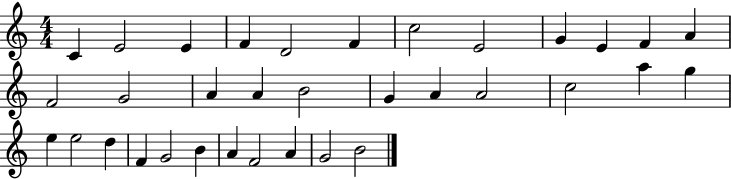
{
  \clef treble
  \numericTimeSignature
  \time 4/4
  \key c \major
  c'4 e'2 e'4 | f'4 d'2 f'4 | c''2 e'2 | g'4 e'4 f'4 a'4 | \break f'2 g'2 | a'4 a'4 b'2 | g'4 a'4 a'2 | c''2 a''4 g''4 | \break e''4 e''2 d''4 | f'4 g'2 b'4 | a'4 f'2 a'4 | g'2 b'2 | \break \bar "|."
}